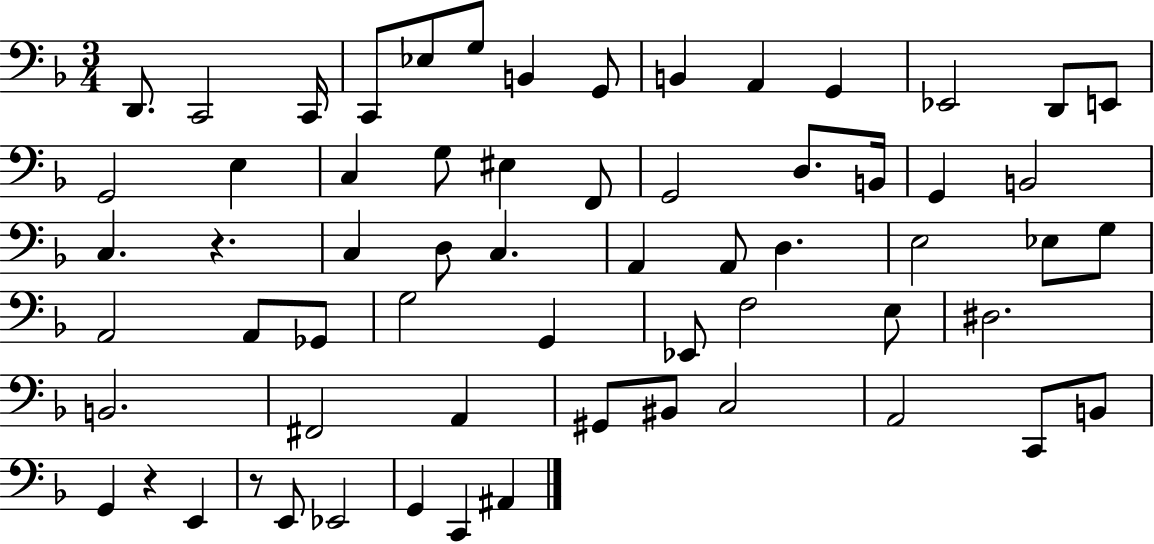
D2/e. C2/h C2/s C2/e Eb3/e G3/e B2/q G2/e B2/q A2/q G2/q Eb2/h D2/e E2/e G2/h E3/q C3/q G3/e E#3/q F2/e G2/h D3/e. B2/s G2/q B2/h C3/q. R/q. C3/q D3/e C3/q. A2/q A2/e D3/q. E3/h Eb3/e G3/e A2/h A2/e Gb2/e G3/h G2/q Eb2/e F3/h E3/e D#3/h. B2/h. F#2/h A2/q G#2/e B#2/e C3/h A2/h C2/e B2/e G2/q R/q E2/q R/e E2/e Eb2/h G2/q C2/q A#2/q